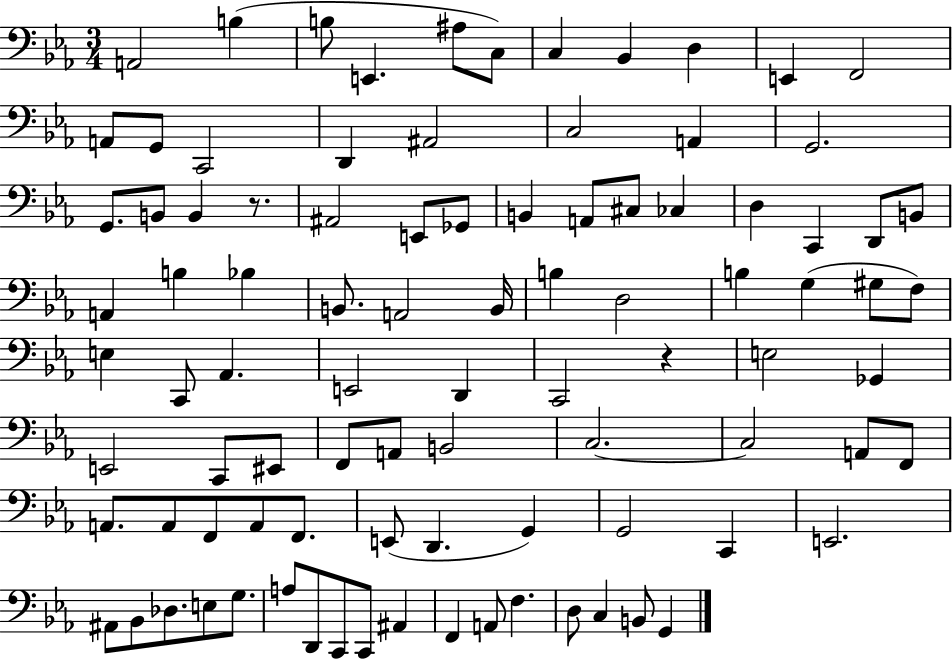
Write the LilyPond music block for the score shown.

{
  \clef bass
  \numericTimeSignature
  \time 3/4
  \key ees \major
  a,2 b4( | b8 e,4. ais8 c8) | c4 bes,4 d4 | e,4 f,2 | \break a,8 g,8 c,2 | d,4 ais,2 | c2 a,4 | g,2. | \break g,8. b,8 b,4 r8. | ais,2 e,8 ges,8 | b,4 a,8 cis8 ces4 | d4 c,4 d,8 b,8 | \break a,4 b4 bes4 | b,8. a,2 b,16 | b4 d2 | b4 g4( gis8 f8) | \break e4 c,8 aes,4. | e,2 d,4 | c,2 r4 | e2 ges,4 | \break e,2 c,8 eis,8 | f,8 a,8 b,2 | c2.~ | c2 a,8 f,8 | \break a,8. a,8 f,8 a,8 f,8. | e,8( d,4. g,4) | g,2 c,4 | e,2. | \break ais,8 bes,8 des8. e8 g8. | a8 d,8 c,8 c,8 ais,4 | f,4 a,8 f4. | d8 c4 b,8 g,4 | \break \bar "|."
}